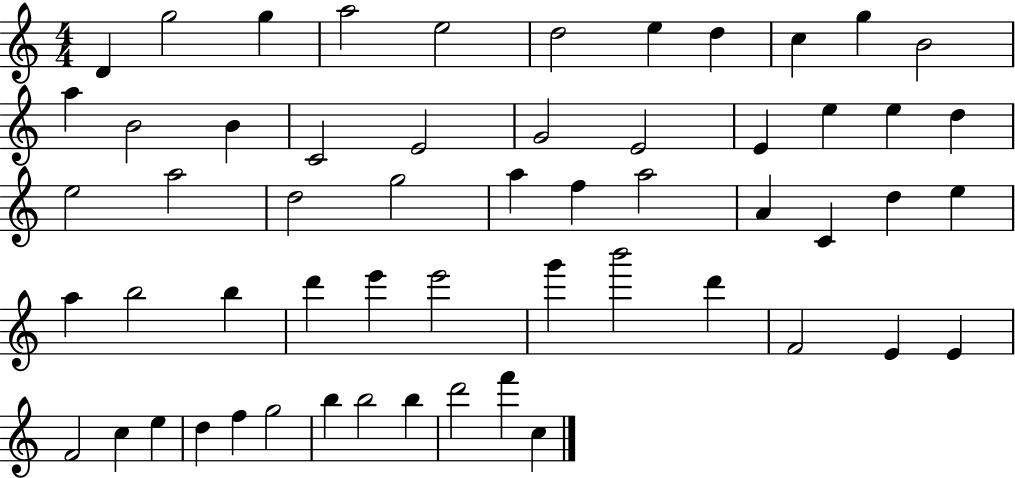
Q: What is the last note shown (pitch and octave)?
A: C5